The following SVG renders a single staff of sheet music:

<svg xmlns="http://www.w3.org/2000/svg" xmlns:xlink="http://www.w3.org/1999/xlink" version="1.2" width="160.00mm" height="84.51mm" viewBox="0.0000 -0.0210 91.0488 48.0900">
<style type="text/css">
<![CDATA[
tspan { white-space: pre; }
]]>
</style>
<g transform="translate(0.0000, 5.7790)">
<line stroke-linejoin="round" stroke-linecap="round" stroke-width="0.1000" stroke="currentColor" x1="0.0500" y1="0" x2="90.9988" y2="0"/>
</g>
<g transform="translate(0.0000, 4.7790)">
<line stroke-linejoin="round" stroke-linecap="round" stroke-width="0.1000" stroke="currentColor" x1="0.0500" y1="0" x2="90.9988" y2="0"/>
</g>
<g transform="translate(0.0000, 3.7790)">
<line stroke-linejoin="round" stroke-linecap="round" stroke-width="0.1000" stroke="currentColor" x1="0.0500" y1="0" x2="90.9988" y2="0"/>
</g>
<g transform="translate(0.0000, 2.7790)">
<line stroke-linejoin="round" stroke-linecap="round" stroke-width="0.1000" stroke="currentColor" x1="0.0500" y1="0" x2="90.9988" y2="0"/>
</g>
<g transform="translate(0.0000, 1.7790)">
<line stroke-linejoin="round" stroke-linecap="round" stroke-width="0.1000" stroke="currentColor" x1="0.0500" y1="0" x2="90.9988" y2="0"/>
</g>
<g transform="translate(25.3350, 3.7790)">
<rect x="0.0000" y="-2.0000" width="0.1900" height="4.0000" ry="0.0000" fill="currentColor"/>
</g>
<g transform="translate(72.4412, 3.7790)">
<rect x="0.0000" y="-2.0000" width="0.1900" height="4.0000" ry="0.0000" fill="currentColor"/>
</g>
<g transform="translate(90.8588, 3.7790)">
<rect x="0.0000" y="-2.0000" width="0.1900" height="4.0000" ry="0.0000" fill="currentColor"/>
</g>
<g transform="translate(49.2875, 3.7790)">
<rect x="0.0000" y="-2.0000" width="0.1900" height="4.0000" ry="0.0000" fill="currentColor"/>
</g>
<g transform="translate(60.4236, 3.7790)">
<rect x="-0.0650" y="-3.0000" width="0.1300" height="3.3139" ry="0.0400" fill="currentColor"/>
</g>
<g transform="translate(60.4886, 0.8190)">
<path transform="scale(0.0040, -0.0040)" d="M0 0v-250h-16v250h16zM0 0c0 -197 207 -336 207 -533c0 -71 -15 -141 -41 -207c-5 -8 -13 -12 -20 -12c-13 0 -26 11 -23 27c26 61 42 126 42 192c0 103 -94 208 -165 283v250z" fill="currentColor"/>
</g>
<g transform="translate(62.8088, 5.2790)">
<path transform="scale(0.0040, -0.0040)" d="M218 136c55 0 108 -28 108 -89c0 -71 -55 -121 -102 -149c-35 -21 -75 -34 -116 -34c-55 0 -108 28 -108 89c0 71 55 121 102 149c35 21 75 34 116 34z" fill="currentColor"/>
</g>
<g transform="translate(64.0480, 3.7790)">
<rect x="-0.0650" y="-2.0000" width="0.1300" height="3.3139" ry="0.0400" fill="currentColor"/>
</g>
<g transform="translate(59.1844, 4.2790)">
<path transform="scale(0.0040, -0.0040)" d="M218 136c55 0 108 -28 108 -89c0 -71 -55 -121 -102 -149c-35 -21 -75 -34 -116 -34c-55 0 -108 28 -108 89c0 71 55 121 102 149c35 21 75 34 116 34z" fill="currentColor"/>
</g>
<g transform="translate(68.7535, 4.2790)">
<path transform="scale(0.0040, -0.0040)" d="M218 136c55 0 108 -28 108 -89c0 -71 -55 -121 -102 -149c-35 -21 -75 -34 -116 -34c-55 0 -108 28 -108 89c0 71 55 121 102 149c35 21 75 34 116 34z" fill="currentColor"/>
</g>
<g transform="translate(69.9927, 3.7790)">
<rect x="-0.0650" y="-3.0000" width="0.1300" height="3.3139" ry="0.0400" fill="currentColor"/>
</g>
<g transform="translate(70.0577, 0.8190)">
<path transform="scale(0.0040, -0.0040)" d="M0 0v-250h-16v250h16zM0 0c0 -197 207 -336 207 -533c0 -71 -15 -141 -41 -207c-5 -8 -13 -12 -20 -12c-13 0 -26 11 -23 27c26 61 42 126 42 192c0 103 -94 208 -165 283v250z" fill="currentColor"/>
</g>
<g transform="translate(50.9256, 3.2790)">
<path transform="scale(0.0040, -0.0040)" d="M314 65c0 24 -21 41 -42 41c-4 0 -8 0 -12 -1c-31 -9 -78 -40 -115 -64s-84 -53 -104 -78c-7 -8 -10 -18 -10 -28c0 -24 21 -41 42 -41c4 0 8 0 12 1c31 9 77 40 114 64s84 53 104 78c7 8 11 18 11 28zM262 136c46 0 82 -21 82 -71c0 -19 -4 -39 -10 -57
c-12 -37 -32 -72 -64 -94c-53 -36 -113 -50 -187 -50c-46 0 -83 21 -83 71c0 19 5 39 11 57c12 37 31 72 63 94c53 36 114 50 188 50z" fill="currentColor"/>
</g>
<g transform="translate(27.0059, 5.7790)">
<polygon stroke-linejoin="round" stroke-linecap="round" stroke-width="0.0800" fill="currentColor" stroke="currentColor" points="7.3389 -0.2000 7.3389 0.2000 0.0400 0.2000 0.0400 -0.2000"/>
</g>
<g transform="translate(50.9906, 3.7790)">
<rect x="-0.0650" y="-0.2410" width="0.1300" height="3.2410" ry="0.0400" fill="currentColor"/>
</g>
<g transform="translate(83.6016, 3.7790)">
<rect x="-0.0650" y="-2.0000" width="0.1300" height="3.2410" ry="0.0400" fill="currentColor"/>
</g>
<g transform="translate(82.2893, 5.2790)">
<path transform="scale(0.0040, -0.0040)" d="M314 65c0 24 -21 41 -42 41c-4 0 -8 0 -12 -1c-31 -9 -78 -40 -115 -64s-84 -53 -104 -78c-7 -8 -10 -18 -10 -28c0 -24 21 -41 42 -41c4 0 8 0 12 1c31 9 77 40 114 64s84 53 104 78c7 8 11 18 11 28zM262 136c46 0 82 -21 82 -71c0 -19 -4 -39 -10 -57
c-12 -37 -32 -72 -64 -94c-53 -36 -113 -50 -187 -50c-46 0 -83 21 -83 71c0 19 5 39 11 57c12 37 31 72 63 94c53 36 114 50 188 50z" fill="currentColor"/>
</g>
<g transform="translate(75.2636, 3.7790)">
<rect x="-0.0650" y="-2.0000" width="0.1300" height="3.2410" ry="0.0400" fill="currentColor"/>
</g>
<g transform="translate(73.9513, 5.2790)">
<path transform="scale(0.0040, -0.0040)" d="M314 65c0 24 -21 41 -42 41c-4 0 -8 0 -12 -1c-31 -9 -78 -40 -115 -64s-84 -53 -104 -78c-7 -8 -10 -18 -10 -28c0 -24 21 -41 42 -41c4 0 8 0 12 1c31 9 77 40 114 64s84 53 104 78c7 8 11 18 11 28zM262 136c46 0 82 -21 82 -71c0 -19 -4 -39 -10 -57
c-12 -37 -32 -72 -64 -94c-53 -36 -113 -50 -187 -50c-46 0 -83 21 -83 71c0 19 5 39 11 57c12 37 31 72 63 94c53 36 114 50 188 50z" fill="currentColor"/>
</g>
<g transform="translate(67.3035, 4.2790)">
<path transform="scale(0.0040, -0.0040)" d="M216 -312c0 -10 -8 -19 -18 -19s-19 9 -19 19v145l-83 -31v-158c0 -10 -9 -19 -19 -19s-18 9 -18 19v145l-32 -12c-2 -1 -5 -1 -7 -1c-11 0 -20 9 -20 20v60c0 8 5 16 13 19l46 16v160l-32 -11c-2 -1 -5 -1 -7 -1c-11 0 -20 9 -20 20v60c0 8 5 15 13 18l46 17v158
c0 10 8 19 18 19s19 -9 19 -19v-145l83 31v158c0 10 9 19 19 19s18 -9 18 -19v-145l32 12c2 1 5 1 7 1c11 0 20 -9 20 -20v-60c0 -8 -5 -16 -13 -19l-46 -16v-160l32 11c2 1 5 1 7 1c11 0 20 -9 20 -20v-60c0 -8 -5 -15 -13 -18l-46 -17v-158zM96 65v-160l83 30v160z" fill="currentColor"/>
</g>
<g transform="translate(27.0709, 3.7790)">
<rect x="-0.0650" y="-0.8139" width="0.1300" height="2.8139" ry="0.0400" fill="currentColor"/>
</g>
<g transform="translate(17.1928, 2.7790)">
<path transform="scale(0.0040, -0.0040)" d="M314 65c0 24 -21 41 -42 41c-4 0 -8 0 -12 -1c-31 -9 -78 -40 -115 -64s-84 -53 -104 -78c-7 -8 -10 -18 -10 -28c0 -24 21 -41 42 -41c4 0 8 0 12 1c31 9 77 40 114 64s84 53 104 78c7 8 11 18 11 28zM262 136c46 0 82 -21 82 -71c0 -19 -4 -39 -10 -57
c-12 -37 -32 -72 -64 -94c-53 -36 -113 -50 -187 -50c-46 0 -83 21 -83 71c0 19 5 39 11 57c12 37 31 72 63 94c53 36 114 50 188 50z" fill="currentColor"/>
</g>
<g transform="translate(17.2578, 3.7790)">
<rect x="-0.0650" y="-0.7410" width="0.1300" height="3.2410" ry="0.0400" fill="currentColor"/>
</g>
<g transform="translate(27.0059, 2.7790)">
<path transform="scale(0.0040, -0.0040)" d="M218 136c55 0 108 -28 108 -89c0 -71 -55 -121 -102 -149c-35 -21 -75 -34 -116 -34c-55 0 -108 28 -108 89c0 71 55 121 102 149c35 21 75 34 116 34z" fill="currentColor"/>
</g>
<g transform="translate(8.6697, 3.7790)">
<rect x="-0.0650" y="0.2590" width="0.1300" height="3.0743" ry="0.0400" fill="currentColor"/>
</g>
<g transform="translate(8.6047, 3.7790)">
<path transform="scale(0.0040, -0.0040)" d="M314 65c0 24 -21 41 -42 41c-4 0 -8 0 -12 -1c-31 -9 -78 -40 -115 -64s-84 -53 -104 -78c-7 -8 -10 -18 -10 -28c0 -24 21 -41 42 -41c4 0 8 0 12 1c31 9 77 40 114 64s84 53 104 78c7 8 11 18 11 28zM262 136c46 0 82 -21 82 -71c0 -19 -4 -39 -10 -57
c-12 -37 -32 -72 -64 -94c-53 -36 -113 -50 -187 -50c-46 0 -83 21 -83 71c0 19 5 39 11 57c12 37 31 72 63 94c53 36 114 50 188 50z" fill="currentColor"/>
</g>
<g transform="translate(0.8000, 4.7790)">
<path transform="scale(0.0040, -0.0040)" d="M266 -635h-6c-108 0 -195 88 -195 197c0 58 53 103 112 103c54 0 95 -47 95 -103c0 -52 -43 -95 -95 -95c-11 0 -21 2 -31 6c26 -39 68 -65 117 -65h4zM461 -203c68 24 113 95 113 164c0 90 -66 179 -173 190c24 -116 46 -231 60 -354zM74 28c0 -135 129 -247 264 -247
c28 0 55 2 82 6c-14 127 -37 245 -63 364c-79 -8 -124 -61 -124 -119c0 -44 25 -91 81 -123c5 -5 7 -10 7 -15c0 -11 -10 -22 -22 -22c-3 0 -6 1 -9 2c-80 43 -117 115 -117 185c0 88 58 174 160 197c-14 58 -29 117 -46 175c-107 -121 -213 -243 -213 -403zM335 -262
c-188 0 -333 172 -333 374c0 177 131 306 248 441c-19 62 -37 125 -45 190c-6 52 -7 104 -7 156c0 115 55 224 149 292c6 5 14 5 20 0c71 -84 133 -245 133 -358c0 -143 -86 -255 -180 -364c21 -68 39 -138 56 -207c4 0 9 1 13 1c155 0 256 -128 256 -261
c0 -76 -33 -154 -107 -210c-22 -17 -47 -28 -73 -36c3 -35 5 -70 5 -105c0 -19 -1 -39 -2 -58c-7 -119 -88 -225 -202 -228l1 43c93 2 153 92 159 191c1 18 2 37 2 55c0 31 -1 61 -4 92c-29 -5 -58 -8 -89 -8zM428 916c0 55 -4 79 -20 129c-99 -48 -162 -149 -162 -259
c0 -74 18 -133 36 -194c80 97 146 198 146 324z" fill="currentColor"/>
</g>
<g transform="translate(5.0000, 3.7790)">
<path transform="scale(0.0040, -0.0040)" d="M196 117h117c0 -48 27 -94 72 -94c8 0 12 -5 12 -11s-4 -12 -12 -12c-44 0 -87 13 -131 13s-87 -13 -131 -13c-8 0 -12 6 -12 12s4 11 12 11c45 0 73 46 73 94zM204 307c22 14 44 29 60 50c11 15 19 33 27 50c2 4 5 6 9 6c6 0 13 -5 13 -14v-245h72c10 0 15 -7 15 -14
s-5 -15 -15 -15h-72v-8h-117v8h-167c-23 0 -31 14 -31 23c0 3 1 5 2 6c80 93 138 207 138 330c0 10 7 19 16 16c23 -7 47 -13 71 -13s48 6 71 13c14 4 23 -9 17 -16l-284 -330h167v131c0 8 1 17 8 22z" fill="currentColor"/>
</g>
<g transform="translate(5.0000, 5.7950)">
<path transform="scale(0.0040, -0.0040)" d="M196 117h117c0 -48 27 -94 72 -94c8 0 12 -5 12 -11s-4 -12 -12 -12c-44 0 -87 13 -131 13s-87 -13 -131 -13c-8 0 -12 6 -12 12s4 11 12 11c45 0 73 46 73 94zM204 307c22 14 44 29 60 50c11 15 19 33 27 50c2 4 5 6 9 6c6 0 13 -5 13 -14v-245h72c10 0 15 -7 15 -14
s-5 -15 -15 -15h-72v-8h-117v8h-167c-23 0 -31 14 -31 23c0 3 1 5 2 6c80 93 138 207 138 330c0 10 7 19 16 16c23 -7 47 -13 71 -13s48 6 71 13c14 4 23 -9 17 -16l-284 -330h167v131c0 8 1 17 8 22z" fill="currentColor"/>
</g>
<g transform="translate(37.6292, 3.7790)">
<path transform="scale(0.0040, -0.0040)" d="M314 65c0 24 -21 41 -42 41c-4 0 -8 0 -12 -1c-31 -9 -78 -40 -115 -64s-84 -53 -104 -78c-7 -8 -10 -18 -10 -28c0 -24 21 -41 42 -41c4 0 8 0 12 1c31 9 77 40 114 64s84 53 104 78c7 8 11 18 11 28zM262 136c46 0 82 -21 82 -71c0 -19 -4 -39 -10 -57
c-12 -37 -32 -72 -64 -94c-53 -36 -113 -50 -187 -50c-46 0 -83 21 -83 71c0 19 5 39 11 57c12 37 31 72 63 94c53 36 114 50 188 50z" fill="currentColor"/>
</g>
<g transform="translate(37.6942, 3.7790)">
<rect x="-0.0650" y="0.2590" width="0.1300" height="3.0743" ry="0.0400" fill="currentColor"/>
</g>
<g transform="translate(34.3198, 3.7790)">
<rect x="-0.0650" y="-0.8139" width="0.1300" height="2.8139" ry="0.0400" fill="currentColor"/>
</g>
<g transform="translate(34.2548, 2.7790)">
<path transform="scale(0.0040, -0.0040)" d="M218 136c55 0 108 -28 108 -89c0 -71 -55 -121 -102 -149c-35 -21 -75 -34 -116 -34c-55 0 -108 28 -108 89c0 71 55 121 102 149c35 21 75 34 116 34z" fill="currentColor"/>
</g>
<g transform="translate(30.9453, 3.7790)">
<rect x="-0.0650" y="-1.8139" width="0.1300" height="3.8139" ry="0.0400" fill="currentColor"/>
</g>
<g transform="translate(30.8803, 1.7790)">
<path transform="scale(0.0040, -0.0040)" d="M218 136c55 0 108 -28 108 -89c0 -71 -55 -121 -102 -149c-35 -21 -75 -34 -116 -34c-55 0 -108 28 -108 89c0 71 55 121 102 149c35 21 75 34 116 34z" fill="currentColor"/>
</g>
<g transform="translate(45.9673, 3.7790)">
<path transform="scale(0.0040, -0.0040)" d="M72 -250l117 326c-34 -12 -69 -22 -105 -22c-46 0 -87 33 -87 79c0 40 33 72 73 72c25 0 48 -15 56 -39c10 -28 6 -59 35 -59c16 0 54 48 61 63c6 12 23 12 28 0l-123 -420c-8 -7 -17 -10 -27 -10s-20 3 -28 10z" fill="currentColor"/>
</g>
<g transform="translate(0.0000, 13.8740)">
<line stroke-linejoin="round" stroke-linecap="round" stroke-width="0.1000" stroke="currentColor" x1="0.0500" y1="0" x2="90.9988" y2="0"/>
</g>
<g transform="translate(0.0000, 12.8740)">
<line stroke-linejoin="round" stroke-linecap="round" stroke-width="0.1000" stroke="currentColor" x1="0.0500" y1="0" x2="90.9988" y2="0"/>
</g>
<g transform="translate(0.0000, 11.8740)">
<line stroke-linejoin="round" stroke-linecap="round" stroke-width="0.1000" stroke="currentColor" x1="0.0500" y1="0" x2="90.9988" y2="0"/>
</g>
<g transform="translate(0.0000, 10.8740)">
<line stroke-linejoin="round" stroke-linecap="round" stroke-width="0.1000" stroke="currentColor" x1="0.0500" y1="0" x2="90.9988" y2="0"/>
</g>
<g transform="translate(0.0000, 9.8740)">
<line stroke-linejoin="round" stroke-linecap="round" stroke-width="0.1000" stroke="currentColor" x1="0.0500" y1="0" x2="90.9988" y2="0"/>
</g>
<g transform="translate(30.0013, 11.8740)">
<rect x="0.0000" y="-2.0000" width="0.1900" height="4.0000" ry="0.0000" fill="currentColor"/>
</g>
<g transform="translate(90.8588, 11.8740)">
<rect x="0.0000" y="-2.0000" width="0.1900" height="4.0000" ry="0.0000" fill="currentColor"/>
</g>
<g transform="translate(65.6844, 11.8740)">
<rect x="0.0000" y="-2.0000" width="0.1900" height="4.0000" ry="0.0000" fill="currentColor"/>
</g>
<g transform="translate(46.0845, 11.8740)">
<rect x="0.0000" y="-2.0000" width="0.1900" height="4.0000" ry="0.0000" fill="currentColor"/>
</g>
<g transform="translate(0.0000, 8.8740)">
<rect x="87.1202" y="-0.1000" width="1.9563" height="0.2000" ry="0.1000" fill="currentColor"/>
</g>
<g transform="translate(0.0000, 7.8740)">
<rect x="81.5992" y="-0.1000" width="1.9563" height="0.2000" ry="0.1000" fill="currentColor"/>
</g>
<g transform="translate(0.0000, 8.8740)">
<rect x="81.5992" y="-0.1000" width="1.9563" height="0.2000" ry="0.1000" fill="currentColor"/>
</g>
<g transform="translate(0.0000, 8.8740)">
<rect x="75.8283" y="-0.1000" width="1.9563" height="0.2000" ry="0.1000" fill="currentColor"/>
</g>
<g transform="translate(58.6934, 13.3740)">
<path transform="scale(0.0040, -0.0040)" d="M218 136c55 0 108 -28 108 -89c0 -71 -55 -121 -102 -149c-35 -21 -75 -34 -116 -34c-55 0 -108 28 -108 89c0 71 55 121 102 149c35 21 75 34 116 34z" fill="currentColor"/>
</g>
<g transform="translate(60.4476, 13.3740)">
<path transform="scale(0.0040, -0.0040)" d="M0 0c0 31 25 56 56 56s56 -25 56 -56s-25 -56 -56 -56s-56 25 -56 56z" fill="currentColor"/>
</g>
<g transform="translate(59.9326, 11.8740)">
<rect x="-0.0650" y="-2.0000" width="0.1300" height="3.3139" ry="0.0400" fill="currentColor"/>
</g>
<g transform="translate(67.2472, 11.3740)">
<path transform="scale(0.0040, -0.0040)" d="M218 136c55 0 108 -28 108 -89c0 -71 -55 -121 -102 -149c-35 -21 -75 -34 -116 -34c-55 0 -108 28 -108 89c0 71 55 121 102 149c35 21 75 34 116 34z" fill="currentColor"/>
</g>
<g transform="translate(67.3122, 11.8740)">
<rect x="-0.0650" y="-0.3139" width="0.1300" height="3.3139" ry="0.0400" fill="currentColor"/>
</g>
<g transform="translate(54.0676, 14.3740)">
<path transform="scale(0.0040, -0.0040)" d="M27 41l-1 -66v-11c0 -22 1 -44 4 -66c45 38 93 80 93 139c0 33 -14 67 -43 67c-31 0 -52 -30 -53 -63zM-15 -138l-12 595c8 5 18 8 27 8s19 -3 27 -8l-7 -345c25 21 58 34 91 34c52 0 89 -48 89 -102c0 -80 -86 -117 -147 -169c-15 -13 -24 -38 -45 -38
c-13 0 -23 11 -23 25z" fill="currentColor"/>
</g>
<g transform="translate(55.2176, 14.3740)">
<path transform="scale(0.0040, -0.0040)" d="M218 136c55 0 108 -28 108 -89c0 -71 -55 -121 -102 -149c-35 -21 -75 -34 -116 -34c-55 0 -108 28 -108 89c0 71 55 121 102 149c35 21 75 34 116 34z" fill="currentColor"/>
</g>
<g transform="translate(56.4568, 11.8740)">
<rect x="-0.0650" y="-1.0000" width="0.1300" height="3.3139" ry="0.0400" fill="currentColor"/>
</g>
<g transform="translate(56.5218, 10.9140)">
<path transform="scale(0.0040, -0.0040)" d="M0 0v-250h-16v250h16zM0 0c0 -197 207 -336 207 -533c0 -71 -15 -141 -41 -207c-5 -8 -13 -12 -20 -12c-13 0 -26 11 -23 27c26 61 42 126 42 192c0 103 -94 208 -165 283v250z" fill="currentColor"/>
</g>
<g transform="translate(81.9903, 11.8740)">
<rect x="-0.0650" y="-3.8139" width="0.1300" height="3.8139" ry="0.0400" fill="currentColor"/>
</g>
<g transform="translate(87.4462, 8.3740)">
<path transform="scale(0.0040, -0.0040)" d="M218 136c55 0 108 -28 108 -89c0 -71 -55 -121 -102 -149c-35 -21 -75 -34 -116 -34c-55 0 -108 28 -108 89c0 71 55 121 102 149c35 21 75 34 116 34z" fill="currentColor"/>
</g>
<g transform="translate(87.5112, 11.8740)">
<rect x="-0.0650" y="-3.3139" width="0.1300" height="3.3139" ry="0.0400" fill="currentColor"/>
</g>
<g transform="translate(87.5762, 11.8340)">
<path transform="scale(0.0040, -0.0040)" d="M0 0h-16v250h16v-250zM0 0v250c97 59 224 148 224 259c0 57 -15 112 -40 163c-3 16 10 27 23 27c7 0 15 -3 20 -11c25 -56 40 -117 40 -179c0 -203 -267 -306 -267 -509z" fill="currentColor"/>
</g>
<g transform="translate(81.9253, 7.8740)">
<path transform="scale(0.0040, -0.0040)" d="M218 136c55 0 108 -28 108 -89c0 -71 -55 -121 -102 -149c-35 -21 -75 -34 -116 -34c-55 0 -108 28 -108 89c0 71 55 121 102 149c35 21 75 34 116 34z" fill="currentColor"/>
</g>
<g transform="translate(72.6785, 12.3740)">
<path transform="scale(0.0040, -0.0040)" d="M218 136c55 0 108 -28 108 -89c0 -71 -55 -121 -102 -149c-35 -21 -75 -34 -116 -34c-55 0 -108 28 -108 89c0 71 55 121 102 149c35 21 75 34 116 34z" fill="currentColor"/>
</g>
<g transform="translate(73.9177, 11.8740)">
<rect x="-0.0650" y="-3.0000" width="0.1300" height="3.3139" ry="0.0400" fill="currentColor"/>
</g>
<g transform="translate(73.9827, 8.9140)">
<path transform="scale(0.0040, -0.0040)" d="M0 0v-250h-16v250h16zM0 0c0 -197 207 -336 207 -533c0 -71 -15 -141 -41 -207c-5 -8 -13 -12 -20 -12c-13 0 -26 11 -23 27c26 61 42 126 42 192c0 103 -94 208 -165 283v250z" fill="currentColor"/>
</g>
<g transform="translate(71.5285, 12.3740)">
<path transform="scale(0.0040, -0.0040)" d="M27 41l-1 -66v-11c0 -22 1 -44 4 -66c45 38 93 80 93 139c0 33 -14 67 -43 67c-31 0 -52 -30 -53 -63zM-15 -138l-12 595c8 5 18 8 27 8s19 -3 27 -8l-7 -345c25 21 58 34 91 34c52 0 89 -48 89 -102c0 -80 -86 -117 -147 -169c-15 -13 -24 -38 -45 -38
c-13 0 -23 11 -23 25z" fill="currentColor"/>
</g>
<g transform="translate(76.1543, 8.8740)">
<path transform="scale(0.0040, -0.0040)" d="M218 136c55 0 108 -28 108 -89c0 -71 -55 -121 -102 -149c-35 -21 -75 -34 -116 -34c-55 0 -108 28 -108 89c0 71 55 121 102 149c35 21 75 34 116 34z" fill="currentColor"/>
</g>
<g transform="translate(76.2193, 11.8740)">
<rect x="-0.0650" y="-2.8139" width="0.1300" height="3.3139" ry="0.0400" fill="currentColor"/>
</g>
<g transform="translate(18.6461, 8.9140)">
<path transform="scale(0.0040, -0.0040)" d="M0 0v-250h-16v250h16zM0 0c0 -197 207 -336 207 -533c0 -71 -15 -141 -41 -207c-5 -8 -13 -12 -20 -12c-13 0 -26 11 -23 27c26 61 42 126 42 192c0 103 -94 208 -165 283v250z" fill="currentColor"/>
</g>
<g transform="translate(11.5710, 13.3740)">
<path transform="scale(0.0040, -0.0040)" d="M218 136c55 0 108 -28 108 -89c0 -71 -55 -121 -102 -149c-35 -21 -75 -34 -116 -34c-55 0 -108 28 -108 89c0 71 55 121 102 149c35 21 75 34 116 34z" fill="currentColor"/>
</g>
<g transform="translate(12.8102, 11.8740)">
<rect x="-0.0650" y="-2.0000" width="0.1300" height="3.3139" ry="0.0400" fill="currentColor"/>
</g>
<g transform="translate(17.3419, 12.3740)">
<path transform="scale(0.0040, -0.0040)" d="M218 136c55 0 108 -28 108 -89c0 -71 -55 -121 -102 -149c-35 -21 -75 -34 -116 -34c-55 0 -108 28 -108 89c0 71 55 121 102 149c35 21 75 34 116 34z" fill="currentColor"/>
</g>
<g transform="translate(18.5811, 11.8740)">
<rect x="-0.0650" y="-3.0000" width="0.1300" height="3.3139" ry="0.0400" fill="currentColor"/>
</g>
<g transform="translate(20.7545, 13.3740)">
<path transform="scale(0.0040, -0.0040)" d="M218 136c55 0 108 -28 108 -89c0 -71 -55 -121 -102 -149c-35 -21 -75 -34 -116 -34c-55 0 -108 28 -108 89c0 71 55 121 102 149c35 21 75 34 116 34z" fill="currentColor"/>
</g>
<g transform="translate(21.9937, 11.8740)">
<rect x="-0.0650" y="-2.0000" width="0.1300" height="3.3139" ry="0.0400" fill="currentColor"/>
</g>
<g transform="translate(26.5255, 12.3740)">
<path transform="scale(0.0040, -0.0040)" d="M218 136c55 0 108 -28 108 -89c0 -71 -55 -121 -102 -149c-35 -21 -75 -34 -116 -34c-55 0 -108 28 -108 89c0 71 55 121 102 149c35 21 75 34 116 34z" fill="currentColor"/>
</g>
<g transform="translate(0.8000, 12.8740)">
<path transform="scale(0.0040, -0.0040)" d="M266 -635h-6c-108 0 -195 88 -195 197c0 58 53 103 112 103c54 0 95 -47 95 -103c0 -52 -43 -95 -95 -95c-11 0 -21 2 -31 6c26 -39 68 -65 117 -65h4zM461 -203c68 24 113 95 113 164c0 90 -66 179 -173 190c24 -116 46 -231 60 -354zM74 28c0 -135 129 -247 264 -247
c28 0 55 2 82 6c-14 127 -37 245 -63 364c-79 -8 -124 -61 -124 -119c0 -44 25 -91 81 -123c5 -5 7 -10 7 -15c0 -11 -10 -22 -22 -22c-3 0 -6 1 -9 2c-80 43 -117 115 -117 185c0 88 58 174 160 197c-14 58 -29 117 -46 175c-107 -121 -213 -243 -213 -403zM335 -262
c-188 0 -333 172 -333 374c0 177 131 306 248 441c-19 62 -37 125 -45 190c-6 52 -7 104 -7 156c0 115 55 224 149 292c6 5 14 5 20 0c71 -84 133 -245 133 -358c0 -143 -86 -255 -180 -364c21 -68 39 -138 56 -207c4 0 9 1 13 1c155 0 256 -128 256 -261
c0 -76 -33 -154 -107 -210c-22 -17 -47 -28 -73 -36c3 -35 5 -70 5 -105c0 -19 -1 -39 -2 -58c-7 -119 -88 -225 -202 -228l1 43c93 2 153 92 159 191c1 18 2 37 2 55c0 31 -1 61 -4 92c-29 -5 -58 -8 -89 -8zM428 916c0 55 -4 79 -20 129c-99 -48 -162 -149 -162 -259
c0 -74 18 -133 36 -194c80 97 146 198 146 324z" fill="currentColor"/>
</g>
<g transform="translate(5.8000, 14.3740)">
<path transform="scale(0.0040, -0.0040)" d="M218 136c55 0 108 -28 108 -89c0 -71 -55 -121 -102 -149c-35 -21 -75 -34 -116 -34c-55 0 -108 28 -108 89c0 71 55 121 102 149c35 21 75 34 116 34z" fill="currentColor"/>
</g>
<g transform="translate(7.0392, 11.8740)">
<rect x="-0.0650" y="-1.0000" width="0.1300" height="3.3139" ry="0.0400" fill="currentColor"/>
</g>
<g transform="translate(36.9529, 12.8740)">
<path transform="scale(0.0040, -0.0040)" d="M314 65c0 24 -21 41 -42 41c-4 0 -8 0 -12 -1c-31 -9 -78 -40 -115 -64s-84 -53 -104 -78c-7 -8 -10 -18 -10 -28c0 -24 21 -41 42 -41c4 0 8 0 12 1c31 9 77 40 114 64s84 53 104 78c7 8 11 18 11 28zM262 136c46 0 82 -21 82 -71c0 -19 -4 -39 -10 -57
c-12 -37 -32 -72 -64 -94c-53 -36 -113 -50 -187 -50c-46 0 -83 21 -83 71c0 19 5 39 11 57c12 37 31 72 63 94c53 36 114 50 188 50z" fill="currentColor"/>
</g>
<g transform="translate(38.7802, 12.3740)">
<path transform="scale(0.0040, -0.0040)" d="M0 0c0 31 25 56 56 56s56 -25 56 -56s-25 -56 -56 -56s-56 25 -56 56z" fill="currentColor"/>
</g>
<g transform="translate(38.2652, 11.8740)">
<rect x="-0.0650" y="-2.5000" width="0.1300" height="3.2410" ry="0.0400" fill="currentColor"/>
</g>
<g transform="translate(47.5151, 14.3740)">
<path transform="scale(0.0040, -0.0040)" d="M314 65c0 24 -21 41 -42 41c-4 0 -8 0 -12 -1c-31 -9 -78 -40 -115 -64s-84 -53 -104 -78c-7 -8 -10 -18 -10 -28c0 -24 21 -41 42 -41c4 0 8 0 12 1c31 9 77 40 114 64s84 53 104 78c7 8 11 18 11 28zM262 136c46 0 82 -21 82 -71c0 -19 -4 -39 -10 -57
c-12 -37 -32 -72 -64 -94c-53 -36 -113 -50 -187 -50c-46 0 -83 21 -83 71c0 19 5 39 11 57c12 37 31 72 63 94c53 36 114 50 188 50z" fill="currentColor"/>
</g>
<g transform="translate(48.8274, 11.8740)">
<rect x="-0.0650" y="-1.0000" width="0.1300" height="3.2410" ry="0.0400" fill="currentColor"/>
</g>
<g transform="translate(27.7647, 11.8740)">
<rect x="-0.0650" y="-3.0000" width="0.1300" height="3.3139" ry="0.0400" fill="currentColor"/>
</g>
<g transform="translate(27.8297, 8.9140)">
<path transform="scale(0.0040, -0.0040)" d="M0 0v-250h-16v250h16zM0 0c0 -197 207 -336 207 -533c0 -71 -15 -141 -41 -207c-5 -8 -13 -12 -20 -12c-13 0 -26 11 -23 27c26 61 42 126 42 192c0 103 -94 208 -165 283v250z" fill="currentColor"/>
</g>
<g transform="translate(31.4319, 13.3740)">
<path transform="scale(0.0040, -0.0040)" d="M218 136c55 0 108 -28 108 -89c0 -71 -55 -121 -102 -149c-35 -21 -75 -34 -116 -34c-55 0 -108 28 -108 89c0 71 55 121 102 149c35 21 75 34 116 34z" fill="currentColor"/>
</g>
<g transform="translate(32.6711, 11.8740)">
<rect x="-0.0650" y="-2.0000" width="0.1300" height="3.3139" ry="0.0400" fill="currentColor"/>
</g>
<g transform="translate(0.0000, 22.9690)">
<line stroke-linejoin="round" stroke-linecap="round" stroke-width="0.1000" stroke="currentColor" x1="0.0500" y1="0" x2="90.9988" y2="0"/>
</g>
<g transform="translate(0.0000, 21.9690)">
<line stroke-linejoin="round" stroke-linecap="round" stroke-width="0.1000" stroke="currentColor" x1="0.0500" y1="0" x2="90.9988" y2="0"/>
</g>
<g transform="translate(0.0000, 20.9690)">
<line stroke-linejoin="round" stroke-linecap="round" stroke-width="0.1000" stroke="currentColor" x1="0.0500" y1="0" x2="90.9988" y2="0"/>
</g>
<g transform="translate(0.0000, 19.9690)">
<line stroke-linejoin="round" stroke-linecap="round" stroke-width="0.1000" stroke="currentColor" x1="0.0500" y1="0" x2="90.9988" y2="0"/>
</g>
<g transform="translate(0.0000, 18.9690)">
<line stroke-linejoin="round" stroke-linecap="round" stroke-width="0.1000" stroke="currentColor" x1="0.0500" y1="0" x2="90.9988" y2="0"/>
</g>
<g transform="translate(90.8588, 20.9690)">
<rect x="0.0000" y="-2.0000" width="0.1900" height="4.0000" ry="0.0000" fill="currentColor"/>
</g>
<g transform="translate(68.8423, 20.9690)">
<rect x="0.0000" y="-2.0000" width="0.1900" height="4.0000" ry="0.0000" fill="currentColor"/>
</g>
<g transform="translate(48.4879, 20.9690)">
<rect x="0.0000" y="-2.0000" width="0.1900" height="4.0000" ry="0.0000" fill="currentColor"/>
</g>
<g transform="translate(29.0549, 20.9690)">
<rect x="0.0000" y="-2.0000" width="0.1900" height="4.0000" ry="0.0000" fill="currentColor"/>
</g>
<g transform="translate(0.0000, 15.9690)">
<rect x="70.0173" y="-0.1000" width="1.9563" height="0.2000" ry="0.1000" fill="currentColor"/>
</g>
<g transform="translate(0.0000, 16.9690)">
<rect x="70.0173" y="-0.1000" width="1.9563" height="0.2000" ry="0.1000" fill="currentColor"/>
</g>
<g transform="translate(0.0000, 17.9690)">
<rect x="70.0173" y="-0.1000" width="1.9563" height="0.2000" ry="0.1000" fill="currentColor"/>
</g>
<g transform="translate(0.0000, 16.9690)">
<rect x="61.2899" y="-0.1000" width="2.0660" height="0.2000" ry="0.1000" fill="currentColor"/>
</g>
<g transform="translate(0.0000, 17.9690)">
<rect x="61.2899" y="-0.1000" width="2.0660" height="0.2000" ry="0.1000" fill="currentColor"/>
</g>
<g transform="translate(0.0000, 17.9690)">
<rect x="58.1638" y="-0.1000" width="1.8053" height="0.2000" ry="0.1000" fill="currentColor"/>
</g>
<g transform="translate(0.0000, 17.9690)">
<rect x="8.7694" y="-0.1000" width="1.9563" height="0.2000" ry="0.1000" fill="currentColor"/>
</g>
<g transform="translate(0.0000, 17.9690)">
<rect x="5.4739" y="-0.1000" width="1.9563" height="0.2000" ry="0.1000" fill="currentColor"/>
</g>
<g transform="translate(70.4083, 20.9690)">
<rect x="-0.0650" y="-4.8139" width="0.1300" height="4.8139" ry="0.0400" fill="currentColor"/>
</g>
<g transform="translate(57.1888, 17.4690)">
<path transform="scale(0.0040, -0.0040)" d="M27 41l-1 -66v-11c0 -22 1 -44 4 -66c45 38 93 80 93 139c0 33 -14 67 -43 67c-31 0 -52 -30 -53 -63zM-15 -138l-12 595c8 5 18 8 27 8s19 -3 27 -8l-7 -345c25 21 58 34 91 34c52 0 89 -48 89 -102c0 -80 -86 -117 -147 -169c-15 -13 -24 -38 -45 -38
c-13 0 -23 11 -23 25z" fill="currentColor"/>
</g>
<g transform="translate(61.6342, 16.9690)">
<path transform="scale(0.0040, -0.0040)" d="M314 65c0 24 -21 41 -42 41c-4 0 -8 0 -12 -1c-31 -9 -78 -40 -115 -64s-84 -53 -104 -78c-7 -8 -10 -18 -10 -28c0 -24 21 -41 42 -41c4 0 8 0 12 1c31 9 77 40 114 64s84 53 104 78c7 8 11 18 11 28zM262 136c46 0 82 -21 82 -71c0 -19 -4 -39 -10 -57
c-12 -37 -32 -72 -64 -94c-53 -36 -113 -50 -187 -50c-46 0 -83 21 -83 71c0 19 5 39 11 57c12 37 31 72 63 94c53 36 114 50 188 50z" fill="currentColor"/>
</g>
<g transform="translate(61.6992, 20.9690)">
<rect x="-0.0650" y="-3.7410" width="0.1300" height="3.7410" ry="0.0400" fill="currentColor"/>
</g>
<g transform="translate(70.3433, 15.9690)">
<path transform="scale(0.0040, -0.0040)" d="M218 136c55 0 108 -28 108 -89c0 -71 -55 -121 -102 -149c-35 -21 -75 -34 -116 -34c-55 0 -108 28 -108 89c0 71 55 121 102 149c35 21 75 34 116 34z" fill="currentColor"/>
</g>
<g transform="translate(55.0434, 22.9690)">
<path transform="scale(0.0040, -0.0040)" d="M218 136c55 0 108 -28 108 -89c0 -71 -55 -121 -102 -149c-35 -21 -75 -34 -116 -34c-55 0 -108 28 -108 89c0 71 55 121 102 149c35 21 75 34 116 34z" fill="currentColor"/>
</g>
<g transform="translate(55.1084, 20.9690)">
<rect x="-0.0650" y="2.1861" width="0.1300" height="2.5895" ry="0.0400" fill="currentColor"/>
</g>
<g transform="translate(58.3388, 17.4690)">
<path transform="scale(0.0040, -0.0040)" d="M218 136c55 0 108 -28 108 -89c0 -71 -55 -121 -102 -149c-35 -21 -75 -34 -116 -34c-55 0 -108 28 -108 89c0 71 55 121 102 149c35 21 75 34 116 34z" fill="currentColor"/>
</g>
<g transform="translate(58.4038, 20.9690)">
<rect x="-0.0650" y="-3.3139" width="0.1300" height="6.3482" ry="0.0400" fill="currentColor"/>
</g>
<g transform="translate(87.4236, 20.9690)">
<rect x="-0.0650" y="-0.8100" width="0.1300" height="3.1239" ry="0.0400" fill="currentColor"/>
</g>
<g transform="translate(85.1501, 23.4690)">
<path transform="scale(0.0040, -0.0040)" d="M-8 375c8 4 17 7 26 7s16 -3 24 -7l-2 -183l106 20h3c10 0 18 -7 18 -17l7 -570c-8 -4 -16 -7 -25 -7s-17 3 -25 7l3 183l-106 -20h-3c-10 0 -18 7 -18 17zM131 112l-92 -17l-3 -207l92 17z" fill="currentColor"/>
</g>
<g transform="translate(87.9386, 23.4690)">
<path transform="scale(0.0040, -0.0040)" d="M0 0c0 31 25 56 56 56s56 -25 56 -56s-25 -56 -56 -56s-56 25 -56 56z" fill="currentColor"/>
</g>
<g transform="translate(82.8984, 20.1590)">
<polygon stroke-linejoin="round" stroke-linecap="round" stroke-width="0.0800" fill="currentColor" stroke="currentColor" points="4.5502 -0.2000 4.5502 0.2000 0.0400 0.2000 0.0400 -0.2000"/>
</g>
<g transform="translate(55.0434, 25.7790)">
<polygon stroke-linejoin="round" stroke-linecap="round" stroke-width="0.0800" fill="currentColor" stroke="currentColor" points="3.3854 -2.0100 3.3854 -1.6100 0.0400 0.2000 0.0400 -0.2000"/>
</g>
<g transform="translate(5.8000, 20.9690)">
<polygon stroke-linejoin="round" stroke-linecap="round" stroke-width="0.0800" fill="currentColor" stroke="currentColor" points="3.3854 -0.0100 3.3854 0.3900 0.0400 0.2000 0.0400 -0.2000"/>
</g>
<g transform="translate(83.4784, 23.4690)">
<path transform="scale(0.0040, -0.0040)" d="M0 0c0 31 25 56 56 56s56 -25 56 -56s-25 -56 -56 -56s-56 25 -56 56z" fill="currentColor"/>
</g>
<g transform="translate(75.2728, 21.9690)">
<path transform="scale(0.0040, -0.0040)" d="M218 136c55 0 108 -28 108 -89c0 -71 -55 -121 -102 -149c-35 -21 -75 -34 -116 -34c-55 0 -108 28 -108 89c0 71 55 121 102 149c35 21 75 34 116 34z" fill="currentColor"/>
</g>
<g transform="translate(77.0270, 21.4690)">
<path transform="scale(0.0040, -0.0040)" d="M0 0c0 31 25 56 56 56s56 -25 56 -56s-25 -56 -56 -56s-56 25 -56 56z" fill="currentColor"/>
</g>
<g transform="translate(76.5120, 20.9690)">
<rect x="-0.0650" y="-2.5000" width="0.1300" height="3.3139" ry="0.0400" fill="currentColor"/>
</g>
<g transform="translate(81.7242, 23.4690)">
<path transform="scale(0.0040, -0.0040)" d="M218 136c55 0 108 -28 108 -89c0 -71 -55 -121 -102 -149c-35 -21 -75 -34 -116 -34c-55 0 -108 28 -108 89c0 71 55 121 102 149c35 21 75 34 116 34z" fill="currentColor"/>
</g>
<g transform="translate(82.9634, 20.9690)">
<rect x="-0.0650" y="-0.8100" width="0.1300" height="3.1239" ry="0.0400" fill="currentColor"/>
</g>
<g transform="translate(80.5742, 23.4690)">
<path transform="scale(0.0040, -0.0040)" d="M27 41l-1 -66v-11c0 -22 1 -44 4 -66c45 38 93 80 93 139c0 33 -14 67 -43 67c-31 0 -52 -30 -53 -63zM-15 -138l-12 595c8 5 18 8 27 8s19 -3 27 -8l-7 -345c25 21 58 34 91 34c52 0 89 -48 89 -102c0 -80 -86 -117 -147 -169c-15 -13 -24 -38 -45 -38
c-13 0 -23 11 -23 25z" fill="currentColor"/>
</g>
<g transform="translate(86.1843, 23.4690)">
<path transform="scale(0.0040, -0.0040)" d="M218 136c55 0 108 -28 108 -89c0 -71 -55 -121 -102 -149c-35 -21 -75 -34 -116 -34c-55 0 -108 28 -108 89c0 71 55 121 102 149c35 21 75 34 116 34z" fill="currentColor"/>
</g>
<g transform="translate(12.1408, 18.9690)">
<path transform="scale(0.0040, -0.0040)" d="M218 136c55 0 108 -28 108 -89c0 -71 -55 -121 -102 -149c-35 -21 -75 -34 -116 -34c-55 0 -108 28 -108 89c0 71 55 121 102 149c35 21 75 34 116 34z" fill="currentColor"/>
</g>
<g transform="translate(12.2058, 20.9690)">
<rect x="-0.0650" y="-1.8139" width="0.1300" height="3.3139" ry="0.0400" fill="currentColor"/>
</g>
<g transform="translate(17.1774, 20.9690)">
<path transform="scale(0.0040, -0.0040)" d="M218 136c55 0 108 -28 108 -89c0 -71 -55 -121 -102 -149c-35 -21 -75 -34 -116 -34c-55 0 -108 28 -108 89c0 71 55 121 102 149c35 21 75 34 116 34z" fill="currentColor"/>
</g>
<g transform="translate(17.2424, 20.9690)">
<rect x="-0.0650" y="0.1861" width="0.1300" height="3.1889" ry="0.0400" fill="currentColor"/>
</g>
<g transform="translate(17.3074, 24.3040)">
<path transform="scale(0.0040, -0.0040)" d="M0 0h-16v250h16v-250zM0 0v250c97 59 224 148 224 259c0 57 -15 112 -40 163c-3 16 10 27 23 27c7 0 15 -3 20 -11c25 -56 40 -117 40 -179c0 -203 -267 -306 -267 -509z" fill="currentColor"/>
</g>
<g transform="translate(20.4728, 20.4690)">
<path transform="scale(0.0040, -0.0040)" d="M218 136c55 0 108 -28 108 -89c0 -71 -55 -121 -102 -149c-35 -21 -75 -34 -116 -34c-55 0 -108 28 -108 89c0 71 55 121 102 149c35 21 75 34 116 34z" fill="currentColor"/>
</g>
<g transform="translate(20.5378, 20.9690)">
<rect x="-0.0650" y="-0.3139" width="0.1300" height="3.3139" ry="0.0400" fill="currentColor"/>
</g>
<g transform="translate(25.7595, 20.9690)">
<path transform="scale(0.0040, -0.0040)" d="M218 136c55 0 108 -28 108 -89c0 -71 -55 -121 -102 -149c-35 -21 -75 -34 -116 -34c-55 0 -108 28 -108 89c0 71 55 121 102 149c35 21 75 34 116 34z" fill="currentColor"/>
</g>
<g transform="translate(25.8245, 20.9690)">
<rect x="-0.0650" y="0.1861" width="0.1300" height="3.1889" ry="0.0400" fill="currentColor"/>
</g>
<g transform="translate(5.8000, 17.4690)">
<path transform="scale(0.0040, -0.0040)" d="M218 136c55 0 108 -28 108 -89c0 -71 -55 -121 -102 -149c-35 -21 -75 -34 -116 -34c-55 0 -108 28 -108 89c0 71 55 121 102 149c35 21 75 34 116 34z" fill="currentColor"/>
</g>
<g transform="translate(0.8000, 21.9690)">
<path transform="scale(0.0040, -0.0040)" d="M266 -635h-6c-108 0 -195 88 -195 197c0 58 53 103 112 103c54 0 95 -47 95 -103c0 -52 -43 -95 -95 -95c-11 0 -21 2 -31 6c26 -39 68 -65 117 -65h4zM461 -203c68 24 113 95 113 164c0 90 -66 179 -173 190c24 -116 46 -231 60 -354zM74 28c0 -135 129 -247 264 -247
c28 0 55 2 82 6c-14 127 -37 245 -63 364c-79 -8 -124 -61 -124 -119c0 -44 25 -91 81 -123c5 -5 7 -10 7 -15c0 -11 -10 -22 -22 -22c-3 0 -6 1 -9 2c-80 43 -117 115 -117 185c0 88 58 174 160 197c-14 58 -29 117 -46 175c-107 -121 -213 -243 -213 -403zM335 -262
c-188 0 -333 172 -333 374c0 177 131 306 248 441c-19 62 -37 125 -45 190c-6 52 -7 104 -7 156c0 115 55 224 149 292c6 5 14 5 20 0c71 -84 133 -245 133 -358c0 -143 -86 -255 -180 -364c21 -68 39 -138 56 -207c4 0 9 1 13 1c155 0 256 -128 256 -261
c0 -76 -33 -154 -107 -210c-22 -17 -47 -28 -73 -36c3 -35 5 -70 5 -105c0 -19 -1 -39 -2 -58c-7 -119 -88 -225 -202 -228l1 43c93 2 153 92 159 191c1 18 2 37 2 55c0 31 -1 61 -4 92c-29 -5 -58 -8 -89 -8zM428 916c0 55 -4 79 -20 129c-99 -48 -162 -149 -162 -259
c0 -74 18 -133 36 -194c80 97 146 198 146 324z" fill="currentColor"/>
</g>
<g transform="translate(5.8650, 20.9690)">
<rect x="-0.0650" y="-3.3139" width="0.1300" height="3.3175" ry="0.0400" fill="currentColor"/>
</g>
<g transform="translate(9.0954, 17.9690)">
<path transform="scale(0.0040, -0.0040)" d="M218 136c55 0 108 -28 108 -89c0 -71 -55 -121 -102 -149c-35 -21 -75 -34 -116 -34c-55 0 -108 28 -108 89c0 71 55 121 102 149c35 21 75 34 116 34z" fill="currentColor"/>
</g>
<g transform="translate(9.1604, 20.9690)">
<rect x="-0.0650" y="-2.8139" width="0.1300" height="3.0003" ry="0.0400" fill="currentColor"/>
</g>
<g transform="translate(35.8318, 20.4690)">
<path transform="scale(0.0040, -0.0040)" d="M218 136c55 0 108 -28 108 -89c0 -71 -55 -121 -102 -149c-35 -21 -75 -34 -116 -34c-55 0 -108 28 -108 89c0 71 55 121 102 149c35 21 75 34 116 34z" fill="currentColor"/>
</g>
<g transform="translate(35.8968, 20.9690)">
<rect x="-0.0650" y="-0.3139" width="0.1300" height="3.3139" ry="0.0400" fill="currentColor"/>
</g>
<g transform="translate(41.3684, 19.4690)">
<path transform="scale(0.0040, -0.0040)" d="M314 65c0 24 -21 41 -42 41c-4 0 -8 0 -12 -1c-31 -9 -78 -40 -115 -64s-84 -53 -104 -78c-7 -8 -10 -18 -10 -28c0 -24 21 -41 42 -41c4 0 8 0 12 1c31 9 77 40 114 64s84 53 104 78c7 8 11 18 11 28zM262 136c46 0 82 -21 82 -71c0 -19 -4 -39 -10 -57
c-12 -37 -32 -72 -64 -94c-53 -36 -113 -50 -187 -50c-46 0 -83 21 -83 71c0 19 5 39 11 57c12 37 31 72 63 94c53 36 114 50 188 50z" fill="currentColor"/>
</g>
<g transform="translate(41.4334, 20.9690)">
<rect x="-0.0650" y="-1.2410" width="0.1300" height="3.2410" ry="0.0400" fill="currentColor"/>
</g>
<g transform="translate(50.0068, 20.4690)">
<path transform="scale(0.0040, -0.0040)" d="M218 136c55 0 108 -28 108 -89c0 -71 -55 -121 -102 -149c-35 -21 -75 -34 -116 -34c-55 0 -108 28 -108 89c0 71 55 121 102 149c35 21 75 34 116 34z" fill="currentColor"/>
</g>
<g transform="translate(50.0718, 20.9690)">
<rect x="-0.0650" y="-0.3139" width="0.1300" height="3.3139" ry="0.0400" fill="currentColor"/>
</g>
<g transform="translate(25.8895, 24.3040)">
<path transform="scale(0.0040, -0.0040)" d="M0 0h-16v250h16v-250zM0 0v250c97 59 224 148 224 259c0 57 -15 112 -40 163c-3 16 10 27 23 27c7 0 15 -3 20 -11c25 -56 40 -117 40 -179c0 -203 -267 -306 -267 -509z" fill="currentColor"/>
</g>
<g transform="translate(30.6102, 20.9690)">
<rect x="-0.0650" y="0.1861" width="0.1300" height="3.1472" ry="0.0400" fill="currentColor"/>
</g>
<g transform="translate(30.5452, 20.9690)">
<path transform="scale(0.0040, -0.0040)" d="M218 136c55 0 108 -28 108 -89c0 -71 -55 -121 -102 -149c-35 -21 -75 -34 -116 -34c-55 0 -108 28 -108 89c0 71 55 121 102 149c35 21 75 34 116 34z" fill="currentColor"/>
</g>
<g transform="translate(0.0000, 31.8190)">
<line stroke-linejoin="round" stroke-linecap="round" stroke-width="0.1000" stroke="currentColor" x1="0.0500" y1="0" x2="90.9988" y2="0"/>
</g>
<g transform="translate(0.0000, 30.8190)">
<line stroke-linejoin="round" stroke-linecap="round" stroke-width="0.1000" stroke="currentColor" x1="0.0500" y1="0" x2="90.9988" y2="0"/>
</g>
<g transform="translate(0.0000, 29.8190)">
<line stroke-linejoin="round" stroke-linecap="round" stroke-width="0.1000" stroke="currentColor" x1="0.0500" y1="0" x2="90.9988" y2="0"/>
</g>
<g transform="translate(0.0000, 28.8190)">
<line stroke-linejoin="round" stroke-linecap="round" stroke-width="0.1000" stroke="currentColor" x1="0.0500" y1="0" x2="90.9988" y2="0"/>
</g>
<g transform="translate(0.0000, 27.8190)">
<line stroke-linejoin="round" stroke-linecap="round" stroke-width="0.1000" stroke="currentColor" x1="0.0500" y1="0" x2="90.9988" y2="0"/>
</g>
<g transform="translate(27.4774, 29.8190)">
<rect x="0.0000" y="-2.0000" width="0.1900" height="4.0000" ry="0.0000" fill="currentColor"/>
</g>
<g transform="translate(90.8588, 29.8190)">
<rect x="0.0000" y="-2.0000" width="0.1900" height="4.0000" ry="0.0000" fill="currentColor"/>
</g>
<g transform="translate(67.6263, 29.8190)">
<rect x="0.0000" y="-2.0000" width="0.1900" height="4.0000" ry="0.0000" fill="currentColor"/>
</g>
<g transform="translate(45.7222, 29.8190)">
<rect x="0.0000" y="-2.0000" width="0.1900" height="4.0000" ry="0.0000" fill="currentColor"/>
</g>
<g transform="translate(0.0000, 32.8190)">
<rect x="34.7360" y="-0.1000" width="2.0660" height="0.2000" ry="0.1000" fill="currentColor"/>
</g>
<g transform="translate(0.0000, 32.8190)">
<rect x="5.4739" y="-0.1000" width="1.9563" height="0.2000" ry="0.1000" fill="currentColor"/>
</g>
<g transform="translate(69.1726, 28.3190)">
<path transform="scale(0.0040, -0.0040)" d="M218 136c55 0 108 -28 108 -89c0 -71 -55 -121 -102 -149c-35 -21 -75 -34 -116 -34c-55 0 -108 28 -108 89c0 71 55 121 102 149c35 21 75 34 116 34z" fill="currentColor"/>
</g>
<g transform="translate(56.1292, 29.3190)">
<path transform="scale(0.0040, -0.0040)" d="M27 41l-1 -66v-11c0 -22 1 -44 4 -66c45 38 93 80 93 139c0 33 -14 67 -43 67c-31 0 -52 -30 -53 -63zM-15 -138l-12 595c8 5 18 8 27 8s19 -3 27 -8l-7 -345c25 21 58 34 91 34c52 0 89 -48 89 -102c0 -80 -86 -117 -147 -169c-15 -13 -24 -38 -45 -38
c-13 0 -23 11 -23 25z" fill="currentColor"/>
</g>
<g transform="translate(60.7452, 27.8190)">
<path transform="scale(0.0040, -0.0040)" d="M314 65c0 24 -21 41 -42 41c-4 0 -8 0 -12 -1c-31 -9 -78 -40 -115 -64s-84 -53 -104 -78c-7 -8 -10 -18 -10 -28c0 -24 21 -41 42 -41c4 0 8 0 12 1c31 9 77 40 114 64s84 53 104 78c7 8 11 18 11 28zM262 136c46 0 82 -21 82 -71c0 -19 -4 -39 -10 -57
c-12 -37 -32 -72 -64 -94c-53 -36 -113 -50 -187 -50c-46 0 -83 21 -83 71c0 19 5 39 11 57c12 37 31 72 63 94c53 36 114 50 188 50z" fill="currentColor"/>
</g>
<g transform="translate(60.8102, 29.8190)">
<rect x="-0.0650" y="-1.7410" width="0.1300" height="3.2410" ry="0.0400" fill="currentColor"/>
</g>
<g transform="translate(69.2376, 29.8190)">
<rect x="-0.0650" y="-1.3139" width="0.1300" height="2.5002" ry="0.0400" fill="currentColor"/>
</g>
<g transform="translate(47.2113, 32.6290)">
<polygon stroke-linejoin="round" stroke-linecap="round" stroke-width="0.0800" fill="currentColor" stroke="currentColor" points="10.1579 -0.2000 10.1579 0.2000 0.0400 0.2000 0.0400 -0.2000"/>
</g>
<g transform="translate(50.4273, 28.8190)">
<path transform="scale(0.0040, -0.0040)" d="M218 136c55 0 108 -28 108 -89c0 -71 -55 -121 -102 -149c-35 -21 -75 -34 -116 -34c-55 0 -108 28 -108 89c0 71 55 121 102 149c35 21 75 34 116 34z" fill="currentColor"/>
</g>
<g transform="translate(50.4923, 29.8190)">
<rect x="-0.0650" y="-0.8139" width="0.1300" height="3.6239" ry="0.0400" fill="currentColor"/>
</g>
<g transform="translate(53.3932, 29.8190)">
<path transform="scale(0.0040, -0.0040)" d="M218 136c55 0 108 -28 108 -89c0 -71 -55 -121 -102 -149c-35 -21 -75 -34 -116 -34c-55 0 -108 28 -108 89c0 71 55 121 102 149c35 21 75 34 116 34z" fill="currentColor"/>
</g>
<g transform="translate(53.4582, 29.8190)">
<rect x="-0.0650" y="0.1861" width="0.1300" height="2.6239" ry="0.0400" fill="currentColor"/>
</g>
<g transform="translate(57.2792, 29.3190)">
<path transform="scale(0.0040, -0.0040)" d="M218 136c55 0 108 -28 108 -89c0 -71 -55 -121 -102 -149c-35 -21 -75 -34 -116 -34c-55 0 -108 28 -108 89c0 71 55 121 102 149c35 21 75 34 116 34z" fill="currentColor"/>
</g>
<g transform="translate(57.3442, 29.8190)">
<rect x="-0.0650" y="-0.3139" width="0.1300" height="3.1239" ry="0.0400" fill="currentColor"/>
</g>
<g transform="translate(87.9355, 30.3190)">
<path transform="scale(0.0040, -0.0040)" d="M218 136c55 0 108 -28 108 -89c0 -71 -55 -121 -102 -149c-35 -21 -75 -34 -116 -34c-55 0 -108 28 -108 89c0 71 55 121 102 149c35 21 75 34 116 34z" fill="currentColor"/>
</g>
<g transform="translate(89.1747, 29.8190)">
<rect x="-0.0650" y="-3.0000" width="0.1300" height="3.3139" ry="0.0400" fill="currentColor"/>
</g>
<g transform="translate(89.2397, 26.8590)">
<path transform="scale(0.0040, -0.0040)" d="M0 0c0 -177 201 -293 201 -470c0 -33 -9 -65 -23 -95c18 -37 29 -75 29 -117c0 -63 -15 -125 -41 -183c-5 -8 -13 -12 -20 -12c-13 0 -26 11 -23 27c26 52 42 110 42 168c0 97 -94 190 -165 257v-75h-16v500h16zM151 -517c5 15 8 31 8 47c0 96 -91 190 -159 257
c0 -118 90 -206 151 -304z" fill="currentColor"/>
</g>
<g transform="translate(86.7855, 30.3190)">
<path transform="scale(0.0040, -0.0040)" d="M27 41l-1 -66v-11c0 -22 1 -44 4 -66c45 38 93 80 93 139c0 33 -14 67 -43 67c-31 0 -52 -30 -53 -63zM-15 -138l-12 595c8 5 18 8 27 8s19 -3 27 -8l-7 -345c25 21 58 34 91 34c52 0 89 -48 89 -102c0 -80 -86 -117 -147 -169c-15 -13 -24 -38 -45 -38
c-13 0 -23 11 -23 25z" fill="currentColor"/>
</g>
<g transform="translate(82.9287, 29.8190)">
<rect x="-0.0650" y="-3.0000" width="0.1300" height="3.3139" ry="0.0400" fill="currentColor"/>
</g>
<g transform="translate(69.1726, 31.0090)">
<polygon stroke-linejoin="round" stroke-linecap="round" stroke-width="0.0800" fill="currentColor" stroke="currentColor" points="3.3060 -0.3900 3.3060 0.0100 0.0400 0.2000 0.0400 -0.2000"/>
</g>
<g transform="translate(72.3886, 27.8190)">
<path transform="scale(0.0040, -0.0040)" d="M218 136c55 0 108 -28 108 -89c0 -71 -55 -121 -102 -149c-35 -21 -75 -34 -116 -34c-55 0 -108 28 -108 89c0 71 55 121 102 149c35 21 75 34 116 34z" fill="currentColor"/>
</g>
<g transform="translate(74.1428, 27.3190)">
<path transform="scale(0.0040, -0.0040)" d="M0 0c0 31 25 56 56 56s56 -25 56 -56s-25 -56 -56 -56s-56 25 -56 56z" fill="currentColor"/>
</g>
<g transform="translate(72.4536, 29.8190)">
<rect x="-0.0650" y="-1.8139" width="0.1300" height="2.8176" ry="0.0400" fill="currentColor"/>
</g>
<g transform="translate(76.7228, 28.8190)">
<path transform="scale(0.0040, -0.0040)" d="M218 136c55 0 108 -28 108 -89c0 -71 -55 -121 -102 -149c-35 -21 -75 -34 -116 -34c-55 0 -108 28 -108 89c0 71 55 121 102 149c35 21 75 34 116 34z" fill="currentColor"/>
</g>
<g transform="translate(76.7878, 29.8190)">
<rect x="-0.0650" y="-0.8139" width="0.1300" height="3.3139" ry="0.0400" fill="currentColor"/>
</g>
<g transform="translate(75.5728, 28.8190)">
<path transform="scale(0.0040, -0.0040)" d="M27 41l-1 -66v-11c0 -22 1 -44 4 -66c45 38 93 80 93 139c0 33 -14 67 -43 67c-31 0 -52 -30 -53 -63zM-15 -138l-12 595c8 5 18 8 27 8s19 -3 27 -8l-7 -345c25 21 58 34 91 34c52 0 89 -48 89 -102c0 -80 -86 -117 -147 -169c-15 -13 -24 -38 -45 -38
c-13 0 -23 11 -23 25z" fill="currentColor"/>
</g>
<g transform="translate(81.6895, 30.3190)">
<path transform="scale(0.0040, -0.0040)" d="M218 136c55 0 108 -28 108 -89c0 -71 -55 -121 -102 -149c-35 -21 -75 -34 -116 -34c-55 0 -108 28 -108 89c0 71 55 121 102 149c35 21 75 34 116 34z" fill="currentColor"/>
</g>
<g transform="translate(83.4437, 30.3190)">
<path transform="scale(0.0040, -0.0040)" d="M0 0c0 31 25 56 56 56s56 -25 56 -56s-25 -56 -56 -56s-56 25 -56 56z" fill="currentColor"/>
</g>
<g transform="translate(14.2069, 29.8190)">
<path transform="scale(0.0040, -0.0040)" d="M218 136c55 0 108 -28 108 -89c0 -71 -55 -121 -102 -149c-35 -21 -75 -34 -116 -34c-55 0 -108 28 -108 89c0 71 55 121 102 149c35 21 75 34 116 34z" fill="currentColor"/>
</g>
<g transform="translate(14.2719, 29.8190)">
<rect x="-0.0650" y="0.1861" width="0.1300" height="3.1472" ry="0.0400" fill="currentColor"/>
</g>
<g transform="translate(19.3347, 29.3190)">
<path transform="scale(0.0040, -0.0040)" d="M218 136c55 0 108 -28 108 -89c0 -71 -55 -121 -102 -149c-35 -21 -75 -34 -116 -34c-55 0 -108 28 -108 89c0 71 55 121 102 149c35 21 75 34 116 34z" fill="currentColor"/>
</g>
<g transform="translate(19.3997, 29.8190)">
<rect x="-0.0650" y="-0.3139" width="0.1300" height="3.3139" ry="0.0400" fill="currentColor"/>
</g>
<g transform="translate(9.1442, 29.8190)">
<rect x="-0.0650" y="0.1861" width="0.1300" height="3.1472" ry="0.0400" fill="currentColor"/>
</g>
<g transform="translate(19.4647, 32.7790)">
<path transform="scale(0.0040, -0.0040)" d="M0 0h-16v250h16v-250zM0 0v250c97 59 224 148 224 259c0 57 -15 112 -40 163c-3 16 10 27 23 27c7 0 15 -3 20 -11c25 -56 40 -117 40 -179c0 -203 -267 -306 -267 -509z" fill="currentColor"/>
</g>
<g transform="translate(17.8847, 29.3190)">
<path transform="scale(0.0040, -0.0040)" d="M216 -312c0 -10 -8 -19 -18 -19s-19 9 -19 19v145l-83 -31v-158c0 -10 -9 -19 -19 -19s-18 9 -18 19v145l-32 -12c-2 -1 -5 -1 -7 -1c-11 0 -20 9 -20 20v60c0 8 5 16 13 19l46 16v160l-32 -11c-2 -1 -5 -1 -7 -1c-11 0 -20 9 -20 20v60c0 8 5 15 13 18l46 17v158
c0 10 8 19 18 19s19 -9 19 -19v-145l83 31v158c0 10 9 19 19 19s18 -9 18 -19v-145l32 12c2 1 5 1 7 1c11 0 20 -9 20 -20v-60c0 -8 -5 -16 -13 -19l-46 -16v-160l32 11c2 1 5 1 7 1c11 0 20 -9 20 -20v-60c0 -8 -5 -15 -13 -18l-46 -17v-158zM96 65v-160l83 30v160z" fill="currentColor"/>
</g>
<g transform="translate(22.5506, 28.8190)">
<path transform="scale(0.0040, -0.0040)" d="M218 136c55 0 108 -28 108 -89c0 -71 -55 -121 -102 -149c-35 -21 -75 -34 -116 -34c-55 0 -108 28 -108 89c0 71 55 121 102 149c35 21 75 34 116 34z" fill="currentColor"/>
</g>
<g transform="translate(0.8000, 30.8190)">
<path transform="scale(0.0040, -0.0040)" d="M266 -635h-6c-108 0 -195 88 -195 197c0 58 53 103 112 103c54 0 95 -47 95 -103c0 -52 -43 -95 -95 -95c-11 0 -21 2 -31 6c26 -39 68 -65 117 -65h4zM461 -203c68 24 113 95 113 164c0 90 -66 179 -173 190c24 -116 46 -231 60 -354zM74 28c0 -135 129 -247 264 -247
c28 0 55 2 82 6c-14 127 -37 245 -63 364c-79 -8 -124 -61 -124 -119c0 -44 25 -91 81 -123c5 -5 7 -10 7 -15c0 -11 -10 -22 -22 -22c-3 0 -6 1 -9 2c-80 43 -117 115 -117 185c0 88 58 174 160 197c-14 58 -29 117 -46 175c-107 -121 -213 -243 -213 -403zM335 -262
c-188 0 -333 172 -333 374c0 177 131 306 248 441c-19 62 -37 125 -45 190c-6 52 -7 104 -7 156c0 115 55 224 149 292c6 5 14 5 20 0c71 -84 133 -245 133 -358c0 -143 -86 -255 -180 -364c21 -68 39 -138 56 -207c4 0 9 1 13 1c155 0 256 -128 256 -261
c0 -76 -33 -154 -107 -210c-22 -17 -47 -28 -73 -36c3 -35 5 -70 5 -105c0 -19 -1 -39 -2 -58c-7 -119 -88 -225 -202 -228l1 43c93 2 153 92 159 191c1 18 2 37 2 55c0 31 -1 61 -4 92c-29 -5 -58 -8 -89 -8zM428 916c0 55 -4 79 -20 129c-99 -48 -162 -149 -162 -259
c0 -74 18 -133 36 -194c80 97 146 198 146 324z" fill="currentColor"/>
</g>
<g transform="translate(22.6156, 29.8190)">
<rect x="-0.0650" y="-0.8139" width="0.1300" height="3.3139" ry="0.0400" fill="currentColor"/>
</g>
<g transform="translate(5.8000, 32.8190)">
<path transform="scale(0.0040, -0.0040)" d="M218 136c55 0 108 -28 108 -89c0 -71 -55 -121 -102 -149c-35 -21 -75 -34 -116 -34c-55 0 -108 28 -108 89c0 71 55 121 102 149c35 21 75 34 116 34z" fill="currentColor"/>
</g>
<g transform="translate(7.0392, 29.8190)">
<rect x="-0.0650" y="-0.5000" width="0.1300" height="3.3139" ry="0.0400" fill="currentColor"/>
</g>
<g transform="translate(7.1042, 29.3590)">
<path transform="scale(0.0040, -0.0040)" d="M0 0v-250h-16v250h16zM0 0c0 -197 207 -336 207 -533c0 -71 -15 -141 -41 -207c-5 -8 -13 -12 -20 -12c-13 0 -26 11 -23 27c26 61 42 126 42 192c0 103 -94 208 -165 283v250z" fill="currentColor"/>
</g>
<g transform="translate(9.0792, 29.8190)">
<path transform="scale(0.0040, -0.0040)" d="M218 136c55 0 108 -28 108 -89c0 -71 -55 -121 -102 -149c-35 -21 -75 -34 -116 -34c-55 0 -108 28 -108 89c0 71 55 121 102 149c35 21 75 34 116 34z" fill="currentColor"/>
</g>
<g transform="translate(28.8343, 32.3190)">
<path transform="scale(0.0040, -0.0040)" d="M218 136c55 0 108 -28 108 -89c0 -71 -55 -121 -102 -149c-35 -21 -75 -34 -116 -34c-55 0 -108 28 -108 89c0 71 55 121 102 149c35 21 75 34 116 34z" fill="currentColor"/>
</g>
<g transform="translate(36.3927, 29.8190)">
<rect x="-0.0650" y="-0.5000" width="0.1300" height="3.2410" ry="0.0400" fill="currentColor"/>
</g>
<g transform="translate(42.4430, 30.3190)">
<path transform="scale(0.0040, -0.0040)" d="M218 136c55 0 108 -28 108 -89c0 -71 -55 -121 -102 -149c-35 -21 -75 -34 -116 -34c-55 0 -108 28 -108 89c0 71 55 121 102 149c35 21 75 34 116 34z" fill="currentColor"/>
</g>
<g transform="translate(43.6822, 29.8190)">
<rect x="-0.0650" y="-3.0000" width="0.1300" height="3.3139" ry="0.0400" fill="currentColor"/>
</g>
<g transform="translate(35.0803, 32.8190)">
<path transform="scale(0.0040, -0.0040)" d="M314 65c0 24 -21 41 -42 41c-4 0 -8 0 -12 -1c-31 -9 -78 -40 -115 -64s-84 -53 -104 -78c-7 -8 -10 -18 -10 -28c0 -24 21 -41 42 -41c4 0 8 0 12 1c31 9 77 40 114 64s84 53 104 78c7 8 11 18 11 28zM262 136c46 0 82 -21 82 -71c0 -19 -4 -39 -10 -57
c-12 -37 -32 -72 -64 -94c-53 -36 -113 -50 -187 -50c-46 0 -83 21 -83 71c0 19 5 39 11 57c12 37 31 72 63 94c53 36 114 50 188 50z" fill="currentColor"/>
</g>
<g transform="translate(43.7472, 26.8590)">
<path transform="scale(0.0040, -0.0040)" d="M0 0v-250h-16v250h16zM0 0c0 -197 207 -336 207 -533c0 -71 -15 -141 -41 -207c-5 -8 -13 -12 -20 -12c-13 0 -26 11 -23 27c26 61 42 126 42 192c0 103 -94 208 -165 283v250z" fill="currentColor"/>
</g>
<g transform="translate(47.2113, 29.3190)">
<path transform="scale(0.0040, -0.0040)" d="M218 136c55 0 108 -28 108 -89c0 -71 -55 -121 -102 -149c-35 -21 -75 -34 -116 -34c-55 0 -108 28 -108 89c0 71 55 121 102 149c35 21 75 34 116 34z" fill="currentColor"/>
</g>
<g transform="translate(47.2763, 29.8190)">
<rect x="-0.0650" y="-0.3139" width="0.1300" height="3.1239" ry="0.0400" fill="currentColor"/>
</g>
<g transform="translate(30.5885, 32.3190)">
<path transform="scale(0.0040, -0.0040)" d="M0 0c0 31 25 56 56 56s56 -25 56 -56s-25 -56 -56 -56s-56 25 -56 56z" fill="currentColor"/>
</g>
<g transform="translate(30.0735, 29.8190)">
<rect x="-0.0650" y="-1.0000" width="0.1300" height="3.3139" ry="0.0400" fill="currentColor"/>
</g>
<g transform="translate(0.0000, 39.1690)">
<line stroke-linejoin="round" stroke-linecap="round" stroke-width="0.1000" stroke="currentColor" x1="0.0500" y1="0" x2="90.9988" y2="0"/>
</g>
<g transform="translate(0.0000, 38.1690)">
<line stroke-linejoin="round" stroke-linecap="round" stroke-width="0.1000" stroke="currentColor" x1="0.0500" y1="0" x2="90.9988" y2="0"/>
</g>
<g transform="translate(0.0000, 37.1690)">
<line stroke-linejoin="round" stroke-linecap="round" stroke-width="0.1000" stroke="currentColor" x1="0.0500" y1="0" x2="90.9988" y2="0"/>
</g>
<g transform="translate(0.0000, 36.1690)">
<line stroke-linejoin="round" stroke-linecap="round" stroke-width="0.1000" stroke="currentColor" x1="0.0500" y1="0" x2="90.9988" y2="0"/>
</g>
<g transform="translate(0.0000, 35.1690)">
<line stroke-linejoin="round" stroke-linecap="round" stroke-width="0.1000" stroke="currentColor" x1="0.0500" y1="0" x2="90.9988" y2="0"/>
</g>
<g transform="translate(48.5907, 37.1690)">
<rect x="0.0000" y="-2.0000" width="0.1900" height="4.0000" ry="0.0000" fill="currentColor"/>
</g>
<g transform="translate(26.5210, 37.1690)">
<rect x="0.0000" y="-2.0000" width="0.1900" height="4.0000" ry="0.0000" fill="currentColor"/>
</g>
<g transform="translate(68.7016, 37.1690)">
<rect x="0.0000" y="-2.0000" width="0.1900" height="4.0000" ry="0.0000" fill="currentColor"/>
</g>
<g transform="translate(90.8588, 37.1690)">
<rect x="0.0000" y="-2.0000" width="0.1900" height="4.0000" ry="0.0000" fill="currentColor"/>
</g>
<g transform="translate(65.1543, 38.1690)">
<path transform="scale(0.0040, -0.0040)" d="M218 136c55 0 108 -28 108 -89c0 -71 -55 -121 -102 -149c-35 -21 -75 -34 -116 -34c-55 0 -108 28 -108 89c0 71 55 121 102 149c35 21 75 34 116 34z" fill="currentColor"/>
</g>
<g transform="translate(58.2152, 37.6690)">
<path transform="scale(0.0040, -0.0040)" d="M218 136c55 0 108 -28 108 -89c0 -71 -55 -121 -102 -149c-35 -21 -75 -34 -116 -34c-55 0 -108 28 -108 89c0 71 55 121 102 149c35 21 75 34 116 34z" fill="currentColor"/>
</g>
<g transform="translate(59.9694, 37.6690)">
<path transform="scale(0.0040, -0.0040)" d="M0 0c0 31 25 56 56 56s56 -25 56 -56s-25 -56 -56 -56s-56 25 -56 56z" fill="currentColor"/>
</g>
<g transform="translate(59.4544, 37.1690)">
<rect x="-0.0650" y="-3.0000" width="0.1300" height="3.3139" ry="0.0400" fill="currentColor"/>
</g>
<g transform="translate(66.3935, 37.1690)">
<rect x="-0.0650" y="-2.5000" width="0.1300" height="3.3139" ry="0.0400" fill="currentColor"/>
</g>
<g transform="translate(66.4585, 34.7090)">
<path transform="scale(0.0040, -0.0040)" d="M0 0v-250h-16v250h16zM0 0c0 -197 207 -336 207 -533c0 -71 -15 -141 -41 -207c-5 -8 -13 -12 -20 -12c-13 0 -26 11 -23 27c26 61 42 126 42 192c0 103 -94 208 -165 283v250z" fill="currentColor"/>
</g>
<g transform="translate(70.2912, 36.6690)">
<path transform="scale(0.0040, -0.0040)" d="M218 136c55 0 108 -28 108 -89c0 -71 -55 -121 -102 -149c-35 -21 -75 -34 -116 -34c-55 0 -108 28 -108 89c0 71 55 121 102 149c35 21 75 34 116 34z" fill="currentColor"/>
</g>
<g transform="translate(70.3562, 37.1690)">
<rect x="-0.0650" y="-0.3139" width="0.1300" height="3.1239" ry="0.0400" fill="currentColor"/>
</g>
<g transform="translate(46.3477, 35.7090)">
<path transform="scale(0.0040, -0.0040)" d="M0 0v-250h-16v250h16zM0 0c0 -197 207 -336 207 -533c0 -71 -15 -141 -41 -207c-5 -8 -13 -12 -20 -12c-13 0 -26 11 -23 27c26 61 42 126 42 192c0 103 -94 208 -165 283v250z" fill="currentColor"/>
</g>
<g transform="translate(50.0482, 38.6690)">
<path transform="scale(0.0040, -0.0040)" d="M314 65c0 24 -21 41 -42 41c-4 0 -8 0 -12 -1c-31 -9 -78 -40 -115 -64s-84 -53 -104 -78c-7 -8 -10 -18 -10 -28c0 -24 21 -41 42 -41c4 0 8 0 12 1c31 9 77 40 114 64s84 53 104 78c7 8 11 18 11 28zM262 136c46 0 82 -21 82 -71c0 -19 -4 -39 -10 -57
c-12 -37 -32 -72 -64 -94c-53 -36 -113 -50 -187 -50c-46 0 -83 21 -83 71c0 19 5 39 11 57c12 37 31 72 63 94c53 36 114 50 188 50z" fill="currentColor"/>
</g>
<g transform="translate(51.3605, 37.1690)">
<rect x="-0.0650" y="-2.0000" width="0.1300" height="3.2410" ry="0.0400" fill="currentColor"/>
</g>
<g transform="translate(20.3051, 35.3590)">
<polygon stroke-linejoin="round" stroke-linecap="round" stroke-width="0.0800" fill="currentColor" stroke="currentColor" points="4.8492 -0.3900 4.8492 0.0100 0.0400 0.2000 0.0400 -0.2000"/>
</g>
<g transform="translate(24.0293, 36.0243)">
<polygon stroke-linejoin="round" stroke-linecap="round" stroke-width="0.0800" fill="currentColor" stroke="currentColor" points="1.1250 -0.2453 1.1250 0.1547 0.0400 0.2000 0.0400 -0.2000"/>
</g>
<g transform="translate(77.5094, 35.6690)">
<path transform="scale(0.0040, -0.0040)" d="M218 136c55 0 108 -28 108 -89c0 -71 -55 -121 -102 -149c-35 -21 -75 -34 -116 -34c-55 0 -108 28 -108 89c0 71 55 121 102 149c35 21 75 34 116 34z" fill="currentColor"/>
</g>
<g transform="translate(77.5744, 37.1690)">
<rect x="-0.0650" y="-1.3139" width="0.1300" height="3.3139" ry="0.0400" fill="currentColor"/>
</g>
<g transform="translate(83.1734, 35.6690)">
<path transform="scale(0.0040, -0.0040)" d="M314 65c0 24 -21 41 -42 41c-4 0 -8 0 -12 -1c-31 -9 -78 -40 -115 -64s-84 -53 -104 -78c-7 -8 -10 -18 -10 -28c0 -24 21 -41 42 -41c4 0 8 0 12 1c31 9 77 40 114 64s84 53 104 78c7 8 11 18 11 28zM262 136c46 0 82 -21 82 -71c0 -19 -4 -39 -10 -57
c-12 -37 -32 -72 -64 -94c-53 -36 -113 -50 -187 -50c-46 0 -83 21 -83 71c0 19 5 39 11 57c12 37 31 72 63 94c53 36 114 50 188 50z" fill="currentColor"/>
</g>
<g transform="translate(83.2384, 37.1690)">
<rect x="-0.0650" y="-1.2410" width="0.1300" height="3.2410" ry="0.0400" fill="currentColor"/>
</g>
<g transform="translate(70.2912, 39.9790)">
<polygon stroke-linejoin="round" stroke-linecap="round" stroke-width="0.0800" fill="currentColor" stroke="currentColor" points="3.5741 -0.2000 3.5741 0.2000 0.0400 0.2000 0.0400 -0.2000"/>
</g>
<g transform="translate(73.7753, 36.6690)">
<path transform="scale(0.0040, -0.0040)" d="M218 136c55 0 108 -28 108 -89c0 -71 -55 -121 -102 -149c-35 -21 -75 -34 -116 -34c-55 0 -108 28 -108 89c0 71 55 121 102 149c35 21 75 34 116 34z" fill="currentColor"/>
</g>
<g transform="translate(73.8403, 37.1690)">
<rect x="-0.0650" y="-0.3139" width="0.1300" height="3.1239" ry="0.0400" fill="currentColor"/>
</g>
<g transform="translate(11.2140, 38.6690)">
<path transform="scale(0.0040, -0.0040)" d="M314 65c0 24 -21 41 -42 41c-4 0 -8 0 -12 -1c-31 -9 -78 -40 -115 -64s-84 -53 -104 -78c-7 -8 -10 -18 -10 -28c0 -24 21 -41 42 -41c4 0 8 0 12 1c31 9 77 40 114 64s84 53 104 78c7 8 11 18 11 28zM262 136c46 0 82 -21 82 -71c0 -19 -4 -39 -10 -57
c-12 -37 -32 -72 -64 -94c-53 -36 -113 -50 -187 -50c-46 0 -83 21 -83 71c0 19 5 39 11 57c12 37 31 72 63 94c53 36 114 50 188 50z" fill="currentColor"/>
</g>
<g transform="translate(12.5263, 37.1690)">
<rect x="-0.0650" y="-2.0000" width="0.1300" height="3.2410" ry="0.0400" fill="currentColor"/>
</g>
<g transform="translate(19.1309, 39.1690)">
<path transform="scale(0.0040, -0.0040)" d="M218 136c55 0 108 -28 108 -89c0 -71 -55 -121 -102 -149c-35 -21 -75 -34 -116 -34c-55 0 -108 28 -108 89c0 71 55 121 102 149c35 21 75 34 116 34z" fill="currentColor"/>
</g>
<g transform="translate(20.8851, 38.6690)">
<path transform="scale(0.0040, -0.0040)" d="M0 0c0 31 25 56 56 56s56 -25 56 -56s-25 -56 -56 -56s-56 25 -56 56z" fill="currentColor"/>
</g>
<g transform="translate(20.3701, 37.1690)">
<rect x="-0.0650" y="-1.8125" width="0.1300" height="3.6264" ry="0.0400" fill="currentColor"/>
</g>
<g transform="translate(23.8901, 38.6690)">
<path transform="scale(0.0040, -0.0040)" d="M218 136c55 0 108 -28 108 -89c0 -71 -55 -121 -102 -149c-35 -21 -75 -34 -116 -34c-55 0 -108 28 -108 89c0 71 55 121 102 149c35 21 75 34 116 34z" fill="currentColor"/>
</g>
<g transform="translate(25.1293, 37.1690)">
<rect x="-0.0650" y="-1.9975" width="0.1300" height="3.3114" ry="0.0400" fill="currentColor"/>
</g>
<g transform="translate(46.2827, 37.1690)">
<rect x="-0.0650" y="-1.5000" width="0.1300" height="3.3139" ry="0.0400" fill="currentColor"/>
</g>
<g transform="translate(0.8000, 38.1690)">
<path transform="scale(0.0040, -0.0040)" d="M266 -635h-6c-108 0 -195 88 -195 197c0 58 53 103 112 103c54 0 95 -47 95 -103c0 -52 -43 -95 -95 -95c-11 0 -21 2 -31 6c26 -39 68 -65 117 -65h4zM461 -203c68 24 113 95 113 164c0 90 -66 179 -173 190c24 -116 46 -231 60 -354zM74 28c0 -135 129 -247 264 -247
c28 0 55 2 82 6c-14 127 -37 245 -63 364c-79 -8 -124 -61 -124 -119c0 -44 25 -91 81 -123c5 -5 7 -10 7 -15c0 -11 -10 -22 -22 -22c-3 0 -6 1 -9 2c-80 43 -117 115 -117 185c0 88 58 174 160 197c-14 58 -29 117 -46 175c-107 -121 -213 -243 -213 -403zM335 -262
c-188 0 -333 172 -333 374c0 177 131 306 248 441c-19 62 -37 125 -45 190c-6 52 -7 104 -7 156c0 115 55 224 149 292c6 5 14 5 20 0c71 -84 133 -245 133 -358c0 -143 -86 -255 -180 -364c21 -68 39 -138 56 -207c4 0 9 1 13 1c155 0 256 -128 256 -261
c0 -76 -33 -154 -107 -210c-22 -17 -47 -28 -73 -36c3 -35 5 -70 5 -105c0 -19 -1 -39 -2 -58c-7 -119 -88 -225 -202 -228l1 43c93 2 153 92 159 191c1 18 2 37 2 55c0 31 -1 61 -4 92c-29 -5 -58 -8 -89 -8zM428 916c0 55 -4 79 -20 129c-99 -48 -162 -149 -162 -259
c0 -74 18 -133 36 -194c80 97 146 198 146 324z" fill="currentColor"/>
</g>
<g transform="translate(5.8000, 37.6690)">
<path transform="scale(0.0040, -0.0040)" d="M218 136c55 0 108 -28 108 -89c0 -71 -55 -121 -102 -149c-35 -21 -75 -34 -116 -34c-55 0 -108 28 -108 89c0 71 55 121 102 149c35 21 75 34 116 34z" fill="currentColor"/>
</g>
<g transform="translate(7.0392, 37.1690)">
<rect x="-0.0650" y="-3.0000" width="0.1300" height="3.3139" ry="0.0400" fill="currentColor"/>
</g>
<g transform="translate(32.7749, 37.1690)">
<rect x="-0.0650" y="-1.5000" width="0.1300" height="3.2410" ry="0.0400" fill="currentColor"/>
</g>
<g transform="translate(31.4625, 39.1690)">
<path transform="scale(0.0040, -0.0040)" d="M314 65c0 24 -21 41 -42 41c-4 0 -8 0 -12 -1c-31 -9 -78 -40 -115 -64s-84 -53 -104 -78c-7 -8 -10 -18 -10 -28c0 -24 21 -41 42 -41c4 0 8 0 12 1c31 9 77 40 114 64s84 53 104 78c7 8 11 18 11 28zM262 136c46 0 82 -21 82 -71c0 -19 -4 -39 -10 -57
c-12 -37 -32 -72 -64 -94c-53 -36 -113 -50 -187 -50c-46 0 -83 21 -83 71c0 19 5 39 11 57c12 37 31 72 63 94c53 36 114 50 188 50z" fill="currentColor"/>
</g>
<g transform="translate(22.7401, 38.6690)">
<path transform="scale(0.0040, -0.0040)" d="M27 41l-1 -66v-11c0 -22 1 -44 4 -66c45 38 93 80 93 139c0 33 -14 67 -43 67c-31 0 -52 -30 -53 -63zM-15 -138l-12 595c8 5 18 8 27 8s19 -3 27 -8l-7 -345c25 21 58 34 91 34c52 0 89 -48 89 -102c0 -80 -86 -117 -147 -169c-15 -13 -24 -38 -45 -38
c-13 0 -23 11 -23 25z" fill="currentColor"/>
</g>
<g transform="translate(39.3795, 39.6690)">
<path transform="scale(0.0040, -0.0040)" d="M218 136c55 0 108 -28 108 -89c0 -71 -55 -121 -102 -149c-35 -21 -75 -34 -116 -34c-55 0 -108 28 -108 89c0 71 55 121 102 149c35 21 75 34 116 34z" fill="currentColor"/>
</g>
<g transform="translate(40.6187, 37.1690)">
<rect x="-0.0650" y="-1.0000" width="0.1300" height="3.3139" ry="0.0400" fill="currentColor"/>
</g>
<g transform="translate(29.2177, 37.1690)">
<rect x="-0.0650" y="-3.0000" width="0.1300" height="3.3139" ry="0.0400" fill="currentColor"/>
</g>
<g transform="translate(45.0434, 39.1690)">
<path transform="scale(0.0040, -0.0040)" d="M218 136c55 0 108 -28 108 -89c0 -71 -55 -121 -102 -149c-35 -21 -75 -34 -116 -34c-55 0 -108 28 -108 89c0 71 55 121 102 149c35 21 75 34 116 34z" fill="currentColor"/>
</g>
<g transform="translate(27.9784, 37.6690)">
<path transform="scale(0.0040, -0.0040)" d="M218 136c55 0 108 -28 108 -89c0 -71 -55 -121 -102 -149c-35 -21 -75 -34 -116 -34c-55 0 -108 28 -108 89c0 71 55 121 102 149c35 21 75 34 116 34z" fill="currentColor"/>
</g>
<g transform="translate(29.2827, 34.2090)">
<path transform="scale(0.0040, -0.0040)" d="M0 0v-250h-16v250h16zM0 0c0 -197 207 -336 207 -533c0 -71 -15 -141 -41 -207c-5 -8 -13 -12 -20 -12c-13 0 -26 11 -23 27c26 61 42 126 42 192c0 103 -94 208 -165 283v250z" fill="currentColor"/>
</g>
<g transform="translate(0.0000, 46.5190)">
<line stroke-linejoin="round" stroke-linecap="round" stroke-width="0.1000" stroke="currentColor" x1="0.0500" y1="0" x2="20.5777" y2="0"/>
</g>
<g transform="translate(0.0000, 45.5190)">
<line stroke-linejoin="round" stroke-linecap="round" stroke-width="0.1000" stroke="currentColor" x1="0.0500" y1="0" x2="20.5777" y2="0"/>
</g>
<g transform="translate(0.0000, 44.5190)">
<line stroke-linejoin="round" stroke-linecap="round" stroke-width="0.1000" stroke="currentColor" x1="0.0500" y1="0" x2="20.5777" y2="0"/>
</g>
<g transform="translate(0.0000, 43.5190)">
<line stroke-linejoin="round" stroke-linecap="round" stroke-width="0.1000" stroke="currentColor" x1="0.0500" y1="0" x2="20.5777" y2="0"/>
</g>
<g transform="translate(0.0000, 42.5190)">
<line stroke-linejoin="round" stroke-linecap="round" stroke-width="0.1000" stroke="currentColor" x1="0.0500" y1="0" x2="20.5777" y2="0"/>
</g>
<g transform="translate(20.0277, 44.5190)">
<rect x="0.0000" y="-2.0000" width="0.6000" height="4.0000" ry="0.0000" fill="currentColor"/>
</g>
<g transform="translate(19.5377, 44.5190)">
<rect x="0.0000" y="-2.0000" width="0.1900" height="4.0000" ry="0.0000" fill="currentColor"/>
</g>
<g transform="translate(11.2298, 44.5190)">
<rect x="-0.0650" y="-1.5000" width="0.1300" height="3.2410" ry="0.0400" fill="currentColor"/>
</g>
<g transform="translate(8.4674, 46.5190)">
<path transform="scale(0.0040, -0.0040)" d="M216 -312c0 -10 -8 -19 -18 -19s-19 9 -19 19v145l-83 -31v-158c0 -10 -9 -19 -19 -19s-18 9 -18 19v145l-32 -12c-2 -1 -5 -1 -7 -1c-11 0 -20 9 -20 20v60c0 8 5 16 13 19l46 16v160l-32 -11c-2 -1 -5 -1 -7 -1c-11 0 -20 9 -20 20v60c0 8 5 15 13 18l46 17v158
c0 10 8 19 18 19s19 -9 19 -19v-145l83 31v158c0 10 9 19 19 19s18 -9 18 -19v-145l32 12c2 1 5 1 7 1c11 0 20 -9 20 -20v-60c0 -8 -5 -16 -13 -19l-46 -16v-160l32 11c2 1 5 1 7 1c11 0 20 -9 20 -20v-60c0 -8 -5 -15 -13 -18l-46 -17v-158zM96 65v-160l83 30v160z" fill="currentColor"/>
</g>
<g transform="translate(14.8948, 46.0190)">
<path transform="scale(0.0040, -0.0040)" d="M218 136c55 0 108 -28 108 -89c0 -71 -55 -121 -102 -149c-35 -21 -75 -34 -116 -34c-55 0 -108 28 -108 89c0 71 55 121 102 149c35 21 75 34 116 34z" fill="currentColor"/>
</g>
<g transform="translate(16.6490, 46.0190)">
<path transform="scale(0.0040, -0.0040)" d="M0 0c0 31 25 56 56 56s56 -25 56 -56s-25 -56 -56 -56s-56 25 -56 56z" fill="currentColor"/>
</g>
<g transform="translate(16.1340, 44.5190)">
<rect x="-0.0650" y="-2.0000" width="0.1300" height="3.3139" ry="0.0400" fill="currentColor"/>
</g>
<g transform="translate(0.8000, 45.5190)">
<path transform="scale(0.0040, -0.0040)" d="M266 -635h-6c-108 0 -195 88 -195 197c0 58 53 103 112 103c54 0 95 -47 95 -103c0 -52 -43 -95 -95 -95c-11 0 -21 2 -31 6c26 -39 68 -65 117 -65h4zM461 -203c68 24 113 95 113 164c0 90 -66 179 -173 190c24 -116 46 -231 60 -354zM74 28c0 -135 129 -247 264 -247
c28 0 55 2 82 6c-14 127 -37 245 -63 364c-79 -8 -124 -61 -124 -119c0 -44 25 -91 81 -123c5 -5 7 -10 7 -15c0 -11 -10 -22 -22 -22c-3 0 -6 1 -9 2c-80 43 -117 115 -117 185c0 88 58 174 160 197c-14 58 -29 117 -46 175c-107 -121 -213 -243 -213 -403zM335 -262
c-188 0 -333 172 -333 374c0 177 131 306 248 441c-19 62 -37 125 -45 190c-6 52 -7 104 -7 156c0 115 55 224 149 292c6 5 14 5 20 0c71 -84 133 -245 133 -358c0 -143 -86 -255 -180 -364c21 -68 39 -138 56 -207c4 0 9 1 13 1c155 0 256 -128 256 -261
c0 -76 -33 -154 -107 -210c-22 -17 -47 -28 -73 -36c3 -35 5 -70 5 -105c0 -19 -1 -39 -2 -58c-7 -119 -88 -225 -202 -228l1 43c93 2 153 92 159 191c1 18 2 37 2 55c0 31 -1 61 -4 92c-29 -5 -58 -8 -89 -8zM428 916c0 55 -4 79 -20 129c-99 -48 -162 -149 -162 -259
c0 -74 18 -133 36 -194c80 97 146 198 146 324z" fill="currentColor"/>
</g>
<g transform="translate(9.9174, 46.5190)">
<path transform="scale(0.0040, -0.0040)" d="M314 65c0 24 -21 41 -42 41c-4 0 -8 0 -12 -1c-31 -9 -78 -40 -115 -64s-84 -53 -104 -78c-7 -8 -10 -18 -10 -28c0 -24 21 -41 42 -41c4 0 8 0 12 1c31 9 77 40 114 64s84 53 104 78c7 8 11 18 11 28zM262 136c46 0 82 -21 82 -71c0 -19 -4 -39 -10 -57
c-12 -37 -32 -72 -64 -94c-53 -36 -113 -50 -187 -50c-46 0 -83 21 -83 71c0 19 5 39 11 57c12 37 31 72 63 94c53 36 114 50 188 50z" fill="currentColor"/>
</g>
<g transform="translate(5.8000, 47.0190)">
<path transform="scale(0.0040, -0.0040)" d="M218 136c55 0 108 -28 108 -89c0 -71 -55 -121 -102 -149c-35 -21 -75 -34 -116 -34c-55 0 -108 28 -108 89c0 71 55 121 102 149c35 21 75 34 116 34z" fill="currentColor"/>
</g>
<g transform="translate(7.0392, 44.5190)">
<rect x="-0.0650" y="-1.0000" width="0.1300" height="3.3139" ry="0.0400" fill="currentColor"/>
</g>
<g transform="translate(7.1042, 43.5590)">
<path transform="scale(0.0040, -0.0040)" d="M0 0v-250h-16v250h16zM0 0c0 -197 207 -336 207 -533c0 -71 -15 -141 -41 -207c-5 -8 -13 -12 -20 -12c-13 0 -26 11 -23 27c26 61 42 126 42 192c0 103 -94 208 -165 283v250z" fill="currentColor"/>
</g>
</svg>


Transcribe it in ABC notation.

X:1
T:
M:4/4
L:1/8
K:C
B4 d4 | d f d B4 z | c4 A F2 ^A | F4 F4 |
D2 F2 A F2 A | F2 G6 | D4 _D F3 | c2 _A =a2 c'2 b |
b a f2 B c2 B | B2 c2 e4 | c2 E _b c'4 | e'2 G3 _D3/2 =D3/2 |
C B2 B2 ^c d2 | D3 C4 A | c d B _c f4 | e f3/2 _d2 A3 _A/2 |
A2 F4 E3/2 _F/2 | A E4 D2 E | F4 A3 G | c c e2 e4 |
D ^E4 F3 |]